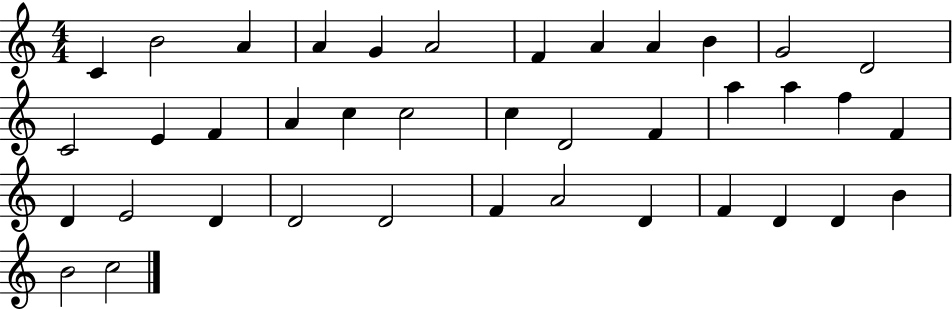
X:1
T:
M:4/4
L:1/8
K:C
C2 B4 A2 | A2 G2 A4 | F2 A2 A2 B2 | G4 D4 |
C4 E2 F2 | A2 c2 c4 | c2 D4 F2 | a2 a2 f2 F2 |
D2 E4 D2 | D4 D4 | F2 A4 D2 | F2 D2 D2 B2 |
B4 c4 |]